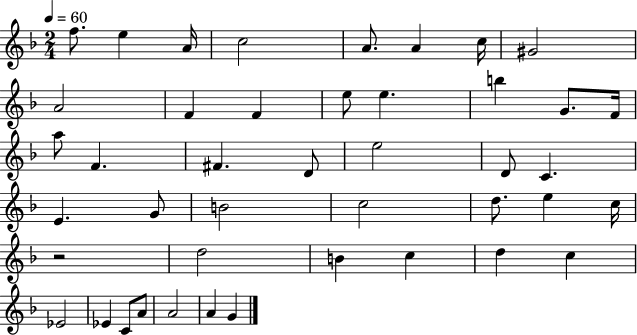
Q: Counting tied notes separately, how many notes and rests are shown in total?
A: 43